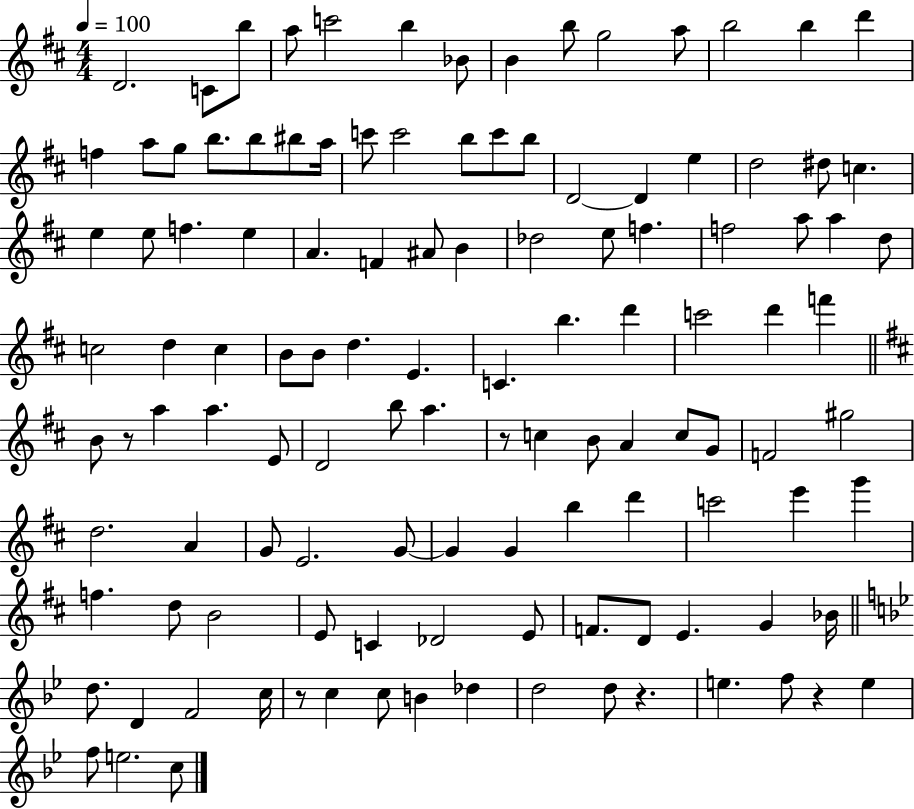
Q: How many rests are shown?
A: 5